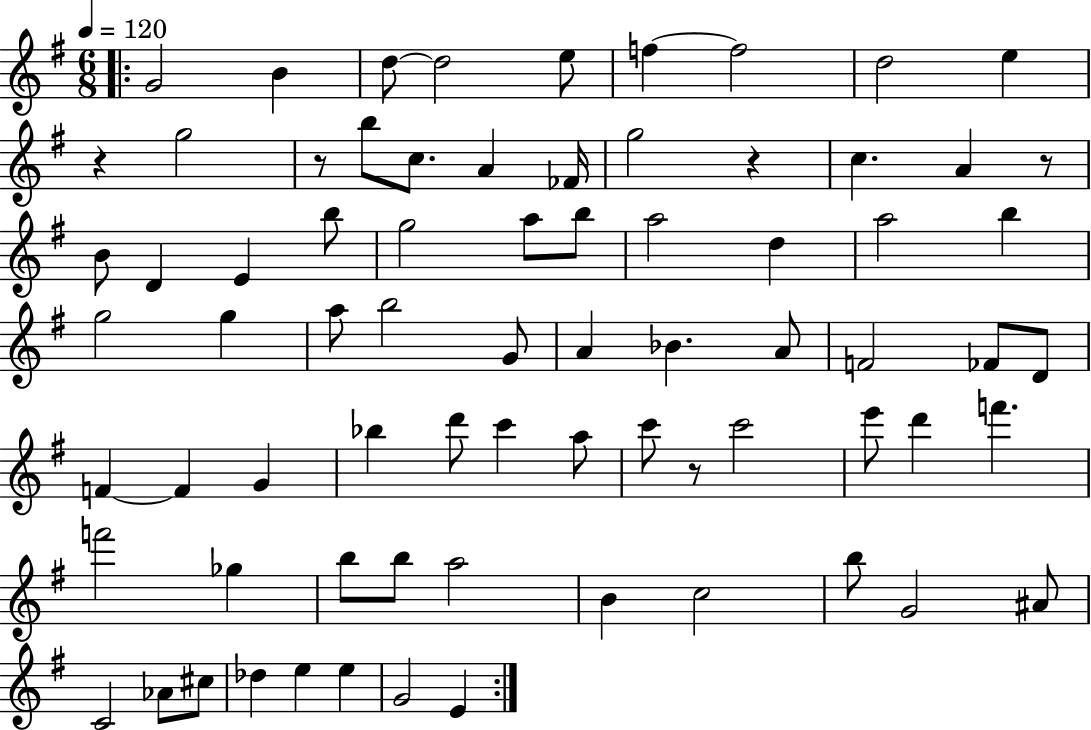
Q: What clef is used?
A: treble